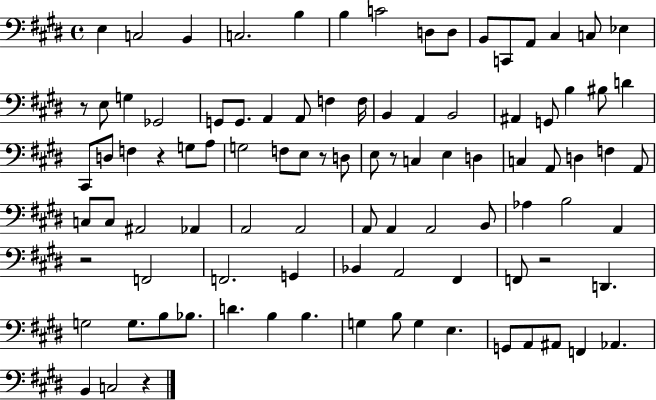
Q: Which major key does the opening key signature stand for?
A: E major